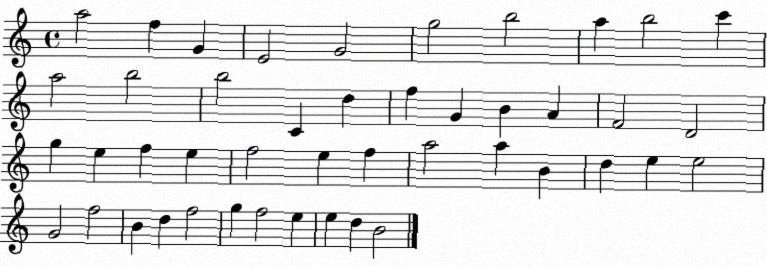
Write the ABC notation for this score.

X:1
T:
M:C
L:1/8
K:C
a4 f2 G2 | E4 G4 | g4 b4 | a2 b4 c'2 |
a4 b4 | b4 C2 d2 | f2 G2 B2 A2 | F4 D4 |
g2 e2 f2 e2 | f4 e2 f2 | a4 a2 B2 | d2 e2 e4 |
G4 f4 | B2 d2 f4 | g2 f4 e2 | e2 d2 B4 |]